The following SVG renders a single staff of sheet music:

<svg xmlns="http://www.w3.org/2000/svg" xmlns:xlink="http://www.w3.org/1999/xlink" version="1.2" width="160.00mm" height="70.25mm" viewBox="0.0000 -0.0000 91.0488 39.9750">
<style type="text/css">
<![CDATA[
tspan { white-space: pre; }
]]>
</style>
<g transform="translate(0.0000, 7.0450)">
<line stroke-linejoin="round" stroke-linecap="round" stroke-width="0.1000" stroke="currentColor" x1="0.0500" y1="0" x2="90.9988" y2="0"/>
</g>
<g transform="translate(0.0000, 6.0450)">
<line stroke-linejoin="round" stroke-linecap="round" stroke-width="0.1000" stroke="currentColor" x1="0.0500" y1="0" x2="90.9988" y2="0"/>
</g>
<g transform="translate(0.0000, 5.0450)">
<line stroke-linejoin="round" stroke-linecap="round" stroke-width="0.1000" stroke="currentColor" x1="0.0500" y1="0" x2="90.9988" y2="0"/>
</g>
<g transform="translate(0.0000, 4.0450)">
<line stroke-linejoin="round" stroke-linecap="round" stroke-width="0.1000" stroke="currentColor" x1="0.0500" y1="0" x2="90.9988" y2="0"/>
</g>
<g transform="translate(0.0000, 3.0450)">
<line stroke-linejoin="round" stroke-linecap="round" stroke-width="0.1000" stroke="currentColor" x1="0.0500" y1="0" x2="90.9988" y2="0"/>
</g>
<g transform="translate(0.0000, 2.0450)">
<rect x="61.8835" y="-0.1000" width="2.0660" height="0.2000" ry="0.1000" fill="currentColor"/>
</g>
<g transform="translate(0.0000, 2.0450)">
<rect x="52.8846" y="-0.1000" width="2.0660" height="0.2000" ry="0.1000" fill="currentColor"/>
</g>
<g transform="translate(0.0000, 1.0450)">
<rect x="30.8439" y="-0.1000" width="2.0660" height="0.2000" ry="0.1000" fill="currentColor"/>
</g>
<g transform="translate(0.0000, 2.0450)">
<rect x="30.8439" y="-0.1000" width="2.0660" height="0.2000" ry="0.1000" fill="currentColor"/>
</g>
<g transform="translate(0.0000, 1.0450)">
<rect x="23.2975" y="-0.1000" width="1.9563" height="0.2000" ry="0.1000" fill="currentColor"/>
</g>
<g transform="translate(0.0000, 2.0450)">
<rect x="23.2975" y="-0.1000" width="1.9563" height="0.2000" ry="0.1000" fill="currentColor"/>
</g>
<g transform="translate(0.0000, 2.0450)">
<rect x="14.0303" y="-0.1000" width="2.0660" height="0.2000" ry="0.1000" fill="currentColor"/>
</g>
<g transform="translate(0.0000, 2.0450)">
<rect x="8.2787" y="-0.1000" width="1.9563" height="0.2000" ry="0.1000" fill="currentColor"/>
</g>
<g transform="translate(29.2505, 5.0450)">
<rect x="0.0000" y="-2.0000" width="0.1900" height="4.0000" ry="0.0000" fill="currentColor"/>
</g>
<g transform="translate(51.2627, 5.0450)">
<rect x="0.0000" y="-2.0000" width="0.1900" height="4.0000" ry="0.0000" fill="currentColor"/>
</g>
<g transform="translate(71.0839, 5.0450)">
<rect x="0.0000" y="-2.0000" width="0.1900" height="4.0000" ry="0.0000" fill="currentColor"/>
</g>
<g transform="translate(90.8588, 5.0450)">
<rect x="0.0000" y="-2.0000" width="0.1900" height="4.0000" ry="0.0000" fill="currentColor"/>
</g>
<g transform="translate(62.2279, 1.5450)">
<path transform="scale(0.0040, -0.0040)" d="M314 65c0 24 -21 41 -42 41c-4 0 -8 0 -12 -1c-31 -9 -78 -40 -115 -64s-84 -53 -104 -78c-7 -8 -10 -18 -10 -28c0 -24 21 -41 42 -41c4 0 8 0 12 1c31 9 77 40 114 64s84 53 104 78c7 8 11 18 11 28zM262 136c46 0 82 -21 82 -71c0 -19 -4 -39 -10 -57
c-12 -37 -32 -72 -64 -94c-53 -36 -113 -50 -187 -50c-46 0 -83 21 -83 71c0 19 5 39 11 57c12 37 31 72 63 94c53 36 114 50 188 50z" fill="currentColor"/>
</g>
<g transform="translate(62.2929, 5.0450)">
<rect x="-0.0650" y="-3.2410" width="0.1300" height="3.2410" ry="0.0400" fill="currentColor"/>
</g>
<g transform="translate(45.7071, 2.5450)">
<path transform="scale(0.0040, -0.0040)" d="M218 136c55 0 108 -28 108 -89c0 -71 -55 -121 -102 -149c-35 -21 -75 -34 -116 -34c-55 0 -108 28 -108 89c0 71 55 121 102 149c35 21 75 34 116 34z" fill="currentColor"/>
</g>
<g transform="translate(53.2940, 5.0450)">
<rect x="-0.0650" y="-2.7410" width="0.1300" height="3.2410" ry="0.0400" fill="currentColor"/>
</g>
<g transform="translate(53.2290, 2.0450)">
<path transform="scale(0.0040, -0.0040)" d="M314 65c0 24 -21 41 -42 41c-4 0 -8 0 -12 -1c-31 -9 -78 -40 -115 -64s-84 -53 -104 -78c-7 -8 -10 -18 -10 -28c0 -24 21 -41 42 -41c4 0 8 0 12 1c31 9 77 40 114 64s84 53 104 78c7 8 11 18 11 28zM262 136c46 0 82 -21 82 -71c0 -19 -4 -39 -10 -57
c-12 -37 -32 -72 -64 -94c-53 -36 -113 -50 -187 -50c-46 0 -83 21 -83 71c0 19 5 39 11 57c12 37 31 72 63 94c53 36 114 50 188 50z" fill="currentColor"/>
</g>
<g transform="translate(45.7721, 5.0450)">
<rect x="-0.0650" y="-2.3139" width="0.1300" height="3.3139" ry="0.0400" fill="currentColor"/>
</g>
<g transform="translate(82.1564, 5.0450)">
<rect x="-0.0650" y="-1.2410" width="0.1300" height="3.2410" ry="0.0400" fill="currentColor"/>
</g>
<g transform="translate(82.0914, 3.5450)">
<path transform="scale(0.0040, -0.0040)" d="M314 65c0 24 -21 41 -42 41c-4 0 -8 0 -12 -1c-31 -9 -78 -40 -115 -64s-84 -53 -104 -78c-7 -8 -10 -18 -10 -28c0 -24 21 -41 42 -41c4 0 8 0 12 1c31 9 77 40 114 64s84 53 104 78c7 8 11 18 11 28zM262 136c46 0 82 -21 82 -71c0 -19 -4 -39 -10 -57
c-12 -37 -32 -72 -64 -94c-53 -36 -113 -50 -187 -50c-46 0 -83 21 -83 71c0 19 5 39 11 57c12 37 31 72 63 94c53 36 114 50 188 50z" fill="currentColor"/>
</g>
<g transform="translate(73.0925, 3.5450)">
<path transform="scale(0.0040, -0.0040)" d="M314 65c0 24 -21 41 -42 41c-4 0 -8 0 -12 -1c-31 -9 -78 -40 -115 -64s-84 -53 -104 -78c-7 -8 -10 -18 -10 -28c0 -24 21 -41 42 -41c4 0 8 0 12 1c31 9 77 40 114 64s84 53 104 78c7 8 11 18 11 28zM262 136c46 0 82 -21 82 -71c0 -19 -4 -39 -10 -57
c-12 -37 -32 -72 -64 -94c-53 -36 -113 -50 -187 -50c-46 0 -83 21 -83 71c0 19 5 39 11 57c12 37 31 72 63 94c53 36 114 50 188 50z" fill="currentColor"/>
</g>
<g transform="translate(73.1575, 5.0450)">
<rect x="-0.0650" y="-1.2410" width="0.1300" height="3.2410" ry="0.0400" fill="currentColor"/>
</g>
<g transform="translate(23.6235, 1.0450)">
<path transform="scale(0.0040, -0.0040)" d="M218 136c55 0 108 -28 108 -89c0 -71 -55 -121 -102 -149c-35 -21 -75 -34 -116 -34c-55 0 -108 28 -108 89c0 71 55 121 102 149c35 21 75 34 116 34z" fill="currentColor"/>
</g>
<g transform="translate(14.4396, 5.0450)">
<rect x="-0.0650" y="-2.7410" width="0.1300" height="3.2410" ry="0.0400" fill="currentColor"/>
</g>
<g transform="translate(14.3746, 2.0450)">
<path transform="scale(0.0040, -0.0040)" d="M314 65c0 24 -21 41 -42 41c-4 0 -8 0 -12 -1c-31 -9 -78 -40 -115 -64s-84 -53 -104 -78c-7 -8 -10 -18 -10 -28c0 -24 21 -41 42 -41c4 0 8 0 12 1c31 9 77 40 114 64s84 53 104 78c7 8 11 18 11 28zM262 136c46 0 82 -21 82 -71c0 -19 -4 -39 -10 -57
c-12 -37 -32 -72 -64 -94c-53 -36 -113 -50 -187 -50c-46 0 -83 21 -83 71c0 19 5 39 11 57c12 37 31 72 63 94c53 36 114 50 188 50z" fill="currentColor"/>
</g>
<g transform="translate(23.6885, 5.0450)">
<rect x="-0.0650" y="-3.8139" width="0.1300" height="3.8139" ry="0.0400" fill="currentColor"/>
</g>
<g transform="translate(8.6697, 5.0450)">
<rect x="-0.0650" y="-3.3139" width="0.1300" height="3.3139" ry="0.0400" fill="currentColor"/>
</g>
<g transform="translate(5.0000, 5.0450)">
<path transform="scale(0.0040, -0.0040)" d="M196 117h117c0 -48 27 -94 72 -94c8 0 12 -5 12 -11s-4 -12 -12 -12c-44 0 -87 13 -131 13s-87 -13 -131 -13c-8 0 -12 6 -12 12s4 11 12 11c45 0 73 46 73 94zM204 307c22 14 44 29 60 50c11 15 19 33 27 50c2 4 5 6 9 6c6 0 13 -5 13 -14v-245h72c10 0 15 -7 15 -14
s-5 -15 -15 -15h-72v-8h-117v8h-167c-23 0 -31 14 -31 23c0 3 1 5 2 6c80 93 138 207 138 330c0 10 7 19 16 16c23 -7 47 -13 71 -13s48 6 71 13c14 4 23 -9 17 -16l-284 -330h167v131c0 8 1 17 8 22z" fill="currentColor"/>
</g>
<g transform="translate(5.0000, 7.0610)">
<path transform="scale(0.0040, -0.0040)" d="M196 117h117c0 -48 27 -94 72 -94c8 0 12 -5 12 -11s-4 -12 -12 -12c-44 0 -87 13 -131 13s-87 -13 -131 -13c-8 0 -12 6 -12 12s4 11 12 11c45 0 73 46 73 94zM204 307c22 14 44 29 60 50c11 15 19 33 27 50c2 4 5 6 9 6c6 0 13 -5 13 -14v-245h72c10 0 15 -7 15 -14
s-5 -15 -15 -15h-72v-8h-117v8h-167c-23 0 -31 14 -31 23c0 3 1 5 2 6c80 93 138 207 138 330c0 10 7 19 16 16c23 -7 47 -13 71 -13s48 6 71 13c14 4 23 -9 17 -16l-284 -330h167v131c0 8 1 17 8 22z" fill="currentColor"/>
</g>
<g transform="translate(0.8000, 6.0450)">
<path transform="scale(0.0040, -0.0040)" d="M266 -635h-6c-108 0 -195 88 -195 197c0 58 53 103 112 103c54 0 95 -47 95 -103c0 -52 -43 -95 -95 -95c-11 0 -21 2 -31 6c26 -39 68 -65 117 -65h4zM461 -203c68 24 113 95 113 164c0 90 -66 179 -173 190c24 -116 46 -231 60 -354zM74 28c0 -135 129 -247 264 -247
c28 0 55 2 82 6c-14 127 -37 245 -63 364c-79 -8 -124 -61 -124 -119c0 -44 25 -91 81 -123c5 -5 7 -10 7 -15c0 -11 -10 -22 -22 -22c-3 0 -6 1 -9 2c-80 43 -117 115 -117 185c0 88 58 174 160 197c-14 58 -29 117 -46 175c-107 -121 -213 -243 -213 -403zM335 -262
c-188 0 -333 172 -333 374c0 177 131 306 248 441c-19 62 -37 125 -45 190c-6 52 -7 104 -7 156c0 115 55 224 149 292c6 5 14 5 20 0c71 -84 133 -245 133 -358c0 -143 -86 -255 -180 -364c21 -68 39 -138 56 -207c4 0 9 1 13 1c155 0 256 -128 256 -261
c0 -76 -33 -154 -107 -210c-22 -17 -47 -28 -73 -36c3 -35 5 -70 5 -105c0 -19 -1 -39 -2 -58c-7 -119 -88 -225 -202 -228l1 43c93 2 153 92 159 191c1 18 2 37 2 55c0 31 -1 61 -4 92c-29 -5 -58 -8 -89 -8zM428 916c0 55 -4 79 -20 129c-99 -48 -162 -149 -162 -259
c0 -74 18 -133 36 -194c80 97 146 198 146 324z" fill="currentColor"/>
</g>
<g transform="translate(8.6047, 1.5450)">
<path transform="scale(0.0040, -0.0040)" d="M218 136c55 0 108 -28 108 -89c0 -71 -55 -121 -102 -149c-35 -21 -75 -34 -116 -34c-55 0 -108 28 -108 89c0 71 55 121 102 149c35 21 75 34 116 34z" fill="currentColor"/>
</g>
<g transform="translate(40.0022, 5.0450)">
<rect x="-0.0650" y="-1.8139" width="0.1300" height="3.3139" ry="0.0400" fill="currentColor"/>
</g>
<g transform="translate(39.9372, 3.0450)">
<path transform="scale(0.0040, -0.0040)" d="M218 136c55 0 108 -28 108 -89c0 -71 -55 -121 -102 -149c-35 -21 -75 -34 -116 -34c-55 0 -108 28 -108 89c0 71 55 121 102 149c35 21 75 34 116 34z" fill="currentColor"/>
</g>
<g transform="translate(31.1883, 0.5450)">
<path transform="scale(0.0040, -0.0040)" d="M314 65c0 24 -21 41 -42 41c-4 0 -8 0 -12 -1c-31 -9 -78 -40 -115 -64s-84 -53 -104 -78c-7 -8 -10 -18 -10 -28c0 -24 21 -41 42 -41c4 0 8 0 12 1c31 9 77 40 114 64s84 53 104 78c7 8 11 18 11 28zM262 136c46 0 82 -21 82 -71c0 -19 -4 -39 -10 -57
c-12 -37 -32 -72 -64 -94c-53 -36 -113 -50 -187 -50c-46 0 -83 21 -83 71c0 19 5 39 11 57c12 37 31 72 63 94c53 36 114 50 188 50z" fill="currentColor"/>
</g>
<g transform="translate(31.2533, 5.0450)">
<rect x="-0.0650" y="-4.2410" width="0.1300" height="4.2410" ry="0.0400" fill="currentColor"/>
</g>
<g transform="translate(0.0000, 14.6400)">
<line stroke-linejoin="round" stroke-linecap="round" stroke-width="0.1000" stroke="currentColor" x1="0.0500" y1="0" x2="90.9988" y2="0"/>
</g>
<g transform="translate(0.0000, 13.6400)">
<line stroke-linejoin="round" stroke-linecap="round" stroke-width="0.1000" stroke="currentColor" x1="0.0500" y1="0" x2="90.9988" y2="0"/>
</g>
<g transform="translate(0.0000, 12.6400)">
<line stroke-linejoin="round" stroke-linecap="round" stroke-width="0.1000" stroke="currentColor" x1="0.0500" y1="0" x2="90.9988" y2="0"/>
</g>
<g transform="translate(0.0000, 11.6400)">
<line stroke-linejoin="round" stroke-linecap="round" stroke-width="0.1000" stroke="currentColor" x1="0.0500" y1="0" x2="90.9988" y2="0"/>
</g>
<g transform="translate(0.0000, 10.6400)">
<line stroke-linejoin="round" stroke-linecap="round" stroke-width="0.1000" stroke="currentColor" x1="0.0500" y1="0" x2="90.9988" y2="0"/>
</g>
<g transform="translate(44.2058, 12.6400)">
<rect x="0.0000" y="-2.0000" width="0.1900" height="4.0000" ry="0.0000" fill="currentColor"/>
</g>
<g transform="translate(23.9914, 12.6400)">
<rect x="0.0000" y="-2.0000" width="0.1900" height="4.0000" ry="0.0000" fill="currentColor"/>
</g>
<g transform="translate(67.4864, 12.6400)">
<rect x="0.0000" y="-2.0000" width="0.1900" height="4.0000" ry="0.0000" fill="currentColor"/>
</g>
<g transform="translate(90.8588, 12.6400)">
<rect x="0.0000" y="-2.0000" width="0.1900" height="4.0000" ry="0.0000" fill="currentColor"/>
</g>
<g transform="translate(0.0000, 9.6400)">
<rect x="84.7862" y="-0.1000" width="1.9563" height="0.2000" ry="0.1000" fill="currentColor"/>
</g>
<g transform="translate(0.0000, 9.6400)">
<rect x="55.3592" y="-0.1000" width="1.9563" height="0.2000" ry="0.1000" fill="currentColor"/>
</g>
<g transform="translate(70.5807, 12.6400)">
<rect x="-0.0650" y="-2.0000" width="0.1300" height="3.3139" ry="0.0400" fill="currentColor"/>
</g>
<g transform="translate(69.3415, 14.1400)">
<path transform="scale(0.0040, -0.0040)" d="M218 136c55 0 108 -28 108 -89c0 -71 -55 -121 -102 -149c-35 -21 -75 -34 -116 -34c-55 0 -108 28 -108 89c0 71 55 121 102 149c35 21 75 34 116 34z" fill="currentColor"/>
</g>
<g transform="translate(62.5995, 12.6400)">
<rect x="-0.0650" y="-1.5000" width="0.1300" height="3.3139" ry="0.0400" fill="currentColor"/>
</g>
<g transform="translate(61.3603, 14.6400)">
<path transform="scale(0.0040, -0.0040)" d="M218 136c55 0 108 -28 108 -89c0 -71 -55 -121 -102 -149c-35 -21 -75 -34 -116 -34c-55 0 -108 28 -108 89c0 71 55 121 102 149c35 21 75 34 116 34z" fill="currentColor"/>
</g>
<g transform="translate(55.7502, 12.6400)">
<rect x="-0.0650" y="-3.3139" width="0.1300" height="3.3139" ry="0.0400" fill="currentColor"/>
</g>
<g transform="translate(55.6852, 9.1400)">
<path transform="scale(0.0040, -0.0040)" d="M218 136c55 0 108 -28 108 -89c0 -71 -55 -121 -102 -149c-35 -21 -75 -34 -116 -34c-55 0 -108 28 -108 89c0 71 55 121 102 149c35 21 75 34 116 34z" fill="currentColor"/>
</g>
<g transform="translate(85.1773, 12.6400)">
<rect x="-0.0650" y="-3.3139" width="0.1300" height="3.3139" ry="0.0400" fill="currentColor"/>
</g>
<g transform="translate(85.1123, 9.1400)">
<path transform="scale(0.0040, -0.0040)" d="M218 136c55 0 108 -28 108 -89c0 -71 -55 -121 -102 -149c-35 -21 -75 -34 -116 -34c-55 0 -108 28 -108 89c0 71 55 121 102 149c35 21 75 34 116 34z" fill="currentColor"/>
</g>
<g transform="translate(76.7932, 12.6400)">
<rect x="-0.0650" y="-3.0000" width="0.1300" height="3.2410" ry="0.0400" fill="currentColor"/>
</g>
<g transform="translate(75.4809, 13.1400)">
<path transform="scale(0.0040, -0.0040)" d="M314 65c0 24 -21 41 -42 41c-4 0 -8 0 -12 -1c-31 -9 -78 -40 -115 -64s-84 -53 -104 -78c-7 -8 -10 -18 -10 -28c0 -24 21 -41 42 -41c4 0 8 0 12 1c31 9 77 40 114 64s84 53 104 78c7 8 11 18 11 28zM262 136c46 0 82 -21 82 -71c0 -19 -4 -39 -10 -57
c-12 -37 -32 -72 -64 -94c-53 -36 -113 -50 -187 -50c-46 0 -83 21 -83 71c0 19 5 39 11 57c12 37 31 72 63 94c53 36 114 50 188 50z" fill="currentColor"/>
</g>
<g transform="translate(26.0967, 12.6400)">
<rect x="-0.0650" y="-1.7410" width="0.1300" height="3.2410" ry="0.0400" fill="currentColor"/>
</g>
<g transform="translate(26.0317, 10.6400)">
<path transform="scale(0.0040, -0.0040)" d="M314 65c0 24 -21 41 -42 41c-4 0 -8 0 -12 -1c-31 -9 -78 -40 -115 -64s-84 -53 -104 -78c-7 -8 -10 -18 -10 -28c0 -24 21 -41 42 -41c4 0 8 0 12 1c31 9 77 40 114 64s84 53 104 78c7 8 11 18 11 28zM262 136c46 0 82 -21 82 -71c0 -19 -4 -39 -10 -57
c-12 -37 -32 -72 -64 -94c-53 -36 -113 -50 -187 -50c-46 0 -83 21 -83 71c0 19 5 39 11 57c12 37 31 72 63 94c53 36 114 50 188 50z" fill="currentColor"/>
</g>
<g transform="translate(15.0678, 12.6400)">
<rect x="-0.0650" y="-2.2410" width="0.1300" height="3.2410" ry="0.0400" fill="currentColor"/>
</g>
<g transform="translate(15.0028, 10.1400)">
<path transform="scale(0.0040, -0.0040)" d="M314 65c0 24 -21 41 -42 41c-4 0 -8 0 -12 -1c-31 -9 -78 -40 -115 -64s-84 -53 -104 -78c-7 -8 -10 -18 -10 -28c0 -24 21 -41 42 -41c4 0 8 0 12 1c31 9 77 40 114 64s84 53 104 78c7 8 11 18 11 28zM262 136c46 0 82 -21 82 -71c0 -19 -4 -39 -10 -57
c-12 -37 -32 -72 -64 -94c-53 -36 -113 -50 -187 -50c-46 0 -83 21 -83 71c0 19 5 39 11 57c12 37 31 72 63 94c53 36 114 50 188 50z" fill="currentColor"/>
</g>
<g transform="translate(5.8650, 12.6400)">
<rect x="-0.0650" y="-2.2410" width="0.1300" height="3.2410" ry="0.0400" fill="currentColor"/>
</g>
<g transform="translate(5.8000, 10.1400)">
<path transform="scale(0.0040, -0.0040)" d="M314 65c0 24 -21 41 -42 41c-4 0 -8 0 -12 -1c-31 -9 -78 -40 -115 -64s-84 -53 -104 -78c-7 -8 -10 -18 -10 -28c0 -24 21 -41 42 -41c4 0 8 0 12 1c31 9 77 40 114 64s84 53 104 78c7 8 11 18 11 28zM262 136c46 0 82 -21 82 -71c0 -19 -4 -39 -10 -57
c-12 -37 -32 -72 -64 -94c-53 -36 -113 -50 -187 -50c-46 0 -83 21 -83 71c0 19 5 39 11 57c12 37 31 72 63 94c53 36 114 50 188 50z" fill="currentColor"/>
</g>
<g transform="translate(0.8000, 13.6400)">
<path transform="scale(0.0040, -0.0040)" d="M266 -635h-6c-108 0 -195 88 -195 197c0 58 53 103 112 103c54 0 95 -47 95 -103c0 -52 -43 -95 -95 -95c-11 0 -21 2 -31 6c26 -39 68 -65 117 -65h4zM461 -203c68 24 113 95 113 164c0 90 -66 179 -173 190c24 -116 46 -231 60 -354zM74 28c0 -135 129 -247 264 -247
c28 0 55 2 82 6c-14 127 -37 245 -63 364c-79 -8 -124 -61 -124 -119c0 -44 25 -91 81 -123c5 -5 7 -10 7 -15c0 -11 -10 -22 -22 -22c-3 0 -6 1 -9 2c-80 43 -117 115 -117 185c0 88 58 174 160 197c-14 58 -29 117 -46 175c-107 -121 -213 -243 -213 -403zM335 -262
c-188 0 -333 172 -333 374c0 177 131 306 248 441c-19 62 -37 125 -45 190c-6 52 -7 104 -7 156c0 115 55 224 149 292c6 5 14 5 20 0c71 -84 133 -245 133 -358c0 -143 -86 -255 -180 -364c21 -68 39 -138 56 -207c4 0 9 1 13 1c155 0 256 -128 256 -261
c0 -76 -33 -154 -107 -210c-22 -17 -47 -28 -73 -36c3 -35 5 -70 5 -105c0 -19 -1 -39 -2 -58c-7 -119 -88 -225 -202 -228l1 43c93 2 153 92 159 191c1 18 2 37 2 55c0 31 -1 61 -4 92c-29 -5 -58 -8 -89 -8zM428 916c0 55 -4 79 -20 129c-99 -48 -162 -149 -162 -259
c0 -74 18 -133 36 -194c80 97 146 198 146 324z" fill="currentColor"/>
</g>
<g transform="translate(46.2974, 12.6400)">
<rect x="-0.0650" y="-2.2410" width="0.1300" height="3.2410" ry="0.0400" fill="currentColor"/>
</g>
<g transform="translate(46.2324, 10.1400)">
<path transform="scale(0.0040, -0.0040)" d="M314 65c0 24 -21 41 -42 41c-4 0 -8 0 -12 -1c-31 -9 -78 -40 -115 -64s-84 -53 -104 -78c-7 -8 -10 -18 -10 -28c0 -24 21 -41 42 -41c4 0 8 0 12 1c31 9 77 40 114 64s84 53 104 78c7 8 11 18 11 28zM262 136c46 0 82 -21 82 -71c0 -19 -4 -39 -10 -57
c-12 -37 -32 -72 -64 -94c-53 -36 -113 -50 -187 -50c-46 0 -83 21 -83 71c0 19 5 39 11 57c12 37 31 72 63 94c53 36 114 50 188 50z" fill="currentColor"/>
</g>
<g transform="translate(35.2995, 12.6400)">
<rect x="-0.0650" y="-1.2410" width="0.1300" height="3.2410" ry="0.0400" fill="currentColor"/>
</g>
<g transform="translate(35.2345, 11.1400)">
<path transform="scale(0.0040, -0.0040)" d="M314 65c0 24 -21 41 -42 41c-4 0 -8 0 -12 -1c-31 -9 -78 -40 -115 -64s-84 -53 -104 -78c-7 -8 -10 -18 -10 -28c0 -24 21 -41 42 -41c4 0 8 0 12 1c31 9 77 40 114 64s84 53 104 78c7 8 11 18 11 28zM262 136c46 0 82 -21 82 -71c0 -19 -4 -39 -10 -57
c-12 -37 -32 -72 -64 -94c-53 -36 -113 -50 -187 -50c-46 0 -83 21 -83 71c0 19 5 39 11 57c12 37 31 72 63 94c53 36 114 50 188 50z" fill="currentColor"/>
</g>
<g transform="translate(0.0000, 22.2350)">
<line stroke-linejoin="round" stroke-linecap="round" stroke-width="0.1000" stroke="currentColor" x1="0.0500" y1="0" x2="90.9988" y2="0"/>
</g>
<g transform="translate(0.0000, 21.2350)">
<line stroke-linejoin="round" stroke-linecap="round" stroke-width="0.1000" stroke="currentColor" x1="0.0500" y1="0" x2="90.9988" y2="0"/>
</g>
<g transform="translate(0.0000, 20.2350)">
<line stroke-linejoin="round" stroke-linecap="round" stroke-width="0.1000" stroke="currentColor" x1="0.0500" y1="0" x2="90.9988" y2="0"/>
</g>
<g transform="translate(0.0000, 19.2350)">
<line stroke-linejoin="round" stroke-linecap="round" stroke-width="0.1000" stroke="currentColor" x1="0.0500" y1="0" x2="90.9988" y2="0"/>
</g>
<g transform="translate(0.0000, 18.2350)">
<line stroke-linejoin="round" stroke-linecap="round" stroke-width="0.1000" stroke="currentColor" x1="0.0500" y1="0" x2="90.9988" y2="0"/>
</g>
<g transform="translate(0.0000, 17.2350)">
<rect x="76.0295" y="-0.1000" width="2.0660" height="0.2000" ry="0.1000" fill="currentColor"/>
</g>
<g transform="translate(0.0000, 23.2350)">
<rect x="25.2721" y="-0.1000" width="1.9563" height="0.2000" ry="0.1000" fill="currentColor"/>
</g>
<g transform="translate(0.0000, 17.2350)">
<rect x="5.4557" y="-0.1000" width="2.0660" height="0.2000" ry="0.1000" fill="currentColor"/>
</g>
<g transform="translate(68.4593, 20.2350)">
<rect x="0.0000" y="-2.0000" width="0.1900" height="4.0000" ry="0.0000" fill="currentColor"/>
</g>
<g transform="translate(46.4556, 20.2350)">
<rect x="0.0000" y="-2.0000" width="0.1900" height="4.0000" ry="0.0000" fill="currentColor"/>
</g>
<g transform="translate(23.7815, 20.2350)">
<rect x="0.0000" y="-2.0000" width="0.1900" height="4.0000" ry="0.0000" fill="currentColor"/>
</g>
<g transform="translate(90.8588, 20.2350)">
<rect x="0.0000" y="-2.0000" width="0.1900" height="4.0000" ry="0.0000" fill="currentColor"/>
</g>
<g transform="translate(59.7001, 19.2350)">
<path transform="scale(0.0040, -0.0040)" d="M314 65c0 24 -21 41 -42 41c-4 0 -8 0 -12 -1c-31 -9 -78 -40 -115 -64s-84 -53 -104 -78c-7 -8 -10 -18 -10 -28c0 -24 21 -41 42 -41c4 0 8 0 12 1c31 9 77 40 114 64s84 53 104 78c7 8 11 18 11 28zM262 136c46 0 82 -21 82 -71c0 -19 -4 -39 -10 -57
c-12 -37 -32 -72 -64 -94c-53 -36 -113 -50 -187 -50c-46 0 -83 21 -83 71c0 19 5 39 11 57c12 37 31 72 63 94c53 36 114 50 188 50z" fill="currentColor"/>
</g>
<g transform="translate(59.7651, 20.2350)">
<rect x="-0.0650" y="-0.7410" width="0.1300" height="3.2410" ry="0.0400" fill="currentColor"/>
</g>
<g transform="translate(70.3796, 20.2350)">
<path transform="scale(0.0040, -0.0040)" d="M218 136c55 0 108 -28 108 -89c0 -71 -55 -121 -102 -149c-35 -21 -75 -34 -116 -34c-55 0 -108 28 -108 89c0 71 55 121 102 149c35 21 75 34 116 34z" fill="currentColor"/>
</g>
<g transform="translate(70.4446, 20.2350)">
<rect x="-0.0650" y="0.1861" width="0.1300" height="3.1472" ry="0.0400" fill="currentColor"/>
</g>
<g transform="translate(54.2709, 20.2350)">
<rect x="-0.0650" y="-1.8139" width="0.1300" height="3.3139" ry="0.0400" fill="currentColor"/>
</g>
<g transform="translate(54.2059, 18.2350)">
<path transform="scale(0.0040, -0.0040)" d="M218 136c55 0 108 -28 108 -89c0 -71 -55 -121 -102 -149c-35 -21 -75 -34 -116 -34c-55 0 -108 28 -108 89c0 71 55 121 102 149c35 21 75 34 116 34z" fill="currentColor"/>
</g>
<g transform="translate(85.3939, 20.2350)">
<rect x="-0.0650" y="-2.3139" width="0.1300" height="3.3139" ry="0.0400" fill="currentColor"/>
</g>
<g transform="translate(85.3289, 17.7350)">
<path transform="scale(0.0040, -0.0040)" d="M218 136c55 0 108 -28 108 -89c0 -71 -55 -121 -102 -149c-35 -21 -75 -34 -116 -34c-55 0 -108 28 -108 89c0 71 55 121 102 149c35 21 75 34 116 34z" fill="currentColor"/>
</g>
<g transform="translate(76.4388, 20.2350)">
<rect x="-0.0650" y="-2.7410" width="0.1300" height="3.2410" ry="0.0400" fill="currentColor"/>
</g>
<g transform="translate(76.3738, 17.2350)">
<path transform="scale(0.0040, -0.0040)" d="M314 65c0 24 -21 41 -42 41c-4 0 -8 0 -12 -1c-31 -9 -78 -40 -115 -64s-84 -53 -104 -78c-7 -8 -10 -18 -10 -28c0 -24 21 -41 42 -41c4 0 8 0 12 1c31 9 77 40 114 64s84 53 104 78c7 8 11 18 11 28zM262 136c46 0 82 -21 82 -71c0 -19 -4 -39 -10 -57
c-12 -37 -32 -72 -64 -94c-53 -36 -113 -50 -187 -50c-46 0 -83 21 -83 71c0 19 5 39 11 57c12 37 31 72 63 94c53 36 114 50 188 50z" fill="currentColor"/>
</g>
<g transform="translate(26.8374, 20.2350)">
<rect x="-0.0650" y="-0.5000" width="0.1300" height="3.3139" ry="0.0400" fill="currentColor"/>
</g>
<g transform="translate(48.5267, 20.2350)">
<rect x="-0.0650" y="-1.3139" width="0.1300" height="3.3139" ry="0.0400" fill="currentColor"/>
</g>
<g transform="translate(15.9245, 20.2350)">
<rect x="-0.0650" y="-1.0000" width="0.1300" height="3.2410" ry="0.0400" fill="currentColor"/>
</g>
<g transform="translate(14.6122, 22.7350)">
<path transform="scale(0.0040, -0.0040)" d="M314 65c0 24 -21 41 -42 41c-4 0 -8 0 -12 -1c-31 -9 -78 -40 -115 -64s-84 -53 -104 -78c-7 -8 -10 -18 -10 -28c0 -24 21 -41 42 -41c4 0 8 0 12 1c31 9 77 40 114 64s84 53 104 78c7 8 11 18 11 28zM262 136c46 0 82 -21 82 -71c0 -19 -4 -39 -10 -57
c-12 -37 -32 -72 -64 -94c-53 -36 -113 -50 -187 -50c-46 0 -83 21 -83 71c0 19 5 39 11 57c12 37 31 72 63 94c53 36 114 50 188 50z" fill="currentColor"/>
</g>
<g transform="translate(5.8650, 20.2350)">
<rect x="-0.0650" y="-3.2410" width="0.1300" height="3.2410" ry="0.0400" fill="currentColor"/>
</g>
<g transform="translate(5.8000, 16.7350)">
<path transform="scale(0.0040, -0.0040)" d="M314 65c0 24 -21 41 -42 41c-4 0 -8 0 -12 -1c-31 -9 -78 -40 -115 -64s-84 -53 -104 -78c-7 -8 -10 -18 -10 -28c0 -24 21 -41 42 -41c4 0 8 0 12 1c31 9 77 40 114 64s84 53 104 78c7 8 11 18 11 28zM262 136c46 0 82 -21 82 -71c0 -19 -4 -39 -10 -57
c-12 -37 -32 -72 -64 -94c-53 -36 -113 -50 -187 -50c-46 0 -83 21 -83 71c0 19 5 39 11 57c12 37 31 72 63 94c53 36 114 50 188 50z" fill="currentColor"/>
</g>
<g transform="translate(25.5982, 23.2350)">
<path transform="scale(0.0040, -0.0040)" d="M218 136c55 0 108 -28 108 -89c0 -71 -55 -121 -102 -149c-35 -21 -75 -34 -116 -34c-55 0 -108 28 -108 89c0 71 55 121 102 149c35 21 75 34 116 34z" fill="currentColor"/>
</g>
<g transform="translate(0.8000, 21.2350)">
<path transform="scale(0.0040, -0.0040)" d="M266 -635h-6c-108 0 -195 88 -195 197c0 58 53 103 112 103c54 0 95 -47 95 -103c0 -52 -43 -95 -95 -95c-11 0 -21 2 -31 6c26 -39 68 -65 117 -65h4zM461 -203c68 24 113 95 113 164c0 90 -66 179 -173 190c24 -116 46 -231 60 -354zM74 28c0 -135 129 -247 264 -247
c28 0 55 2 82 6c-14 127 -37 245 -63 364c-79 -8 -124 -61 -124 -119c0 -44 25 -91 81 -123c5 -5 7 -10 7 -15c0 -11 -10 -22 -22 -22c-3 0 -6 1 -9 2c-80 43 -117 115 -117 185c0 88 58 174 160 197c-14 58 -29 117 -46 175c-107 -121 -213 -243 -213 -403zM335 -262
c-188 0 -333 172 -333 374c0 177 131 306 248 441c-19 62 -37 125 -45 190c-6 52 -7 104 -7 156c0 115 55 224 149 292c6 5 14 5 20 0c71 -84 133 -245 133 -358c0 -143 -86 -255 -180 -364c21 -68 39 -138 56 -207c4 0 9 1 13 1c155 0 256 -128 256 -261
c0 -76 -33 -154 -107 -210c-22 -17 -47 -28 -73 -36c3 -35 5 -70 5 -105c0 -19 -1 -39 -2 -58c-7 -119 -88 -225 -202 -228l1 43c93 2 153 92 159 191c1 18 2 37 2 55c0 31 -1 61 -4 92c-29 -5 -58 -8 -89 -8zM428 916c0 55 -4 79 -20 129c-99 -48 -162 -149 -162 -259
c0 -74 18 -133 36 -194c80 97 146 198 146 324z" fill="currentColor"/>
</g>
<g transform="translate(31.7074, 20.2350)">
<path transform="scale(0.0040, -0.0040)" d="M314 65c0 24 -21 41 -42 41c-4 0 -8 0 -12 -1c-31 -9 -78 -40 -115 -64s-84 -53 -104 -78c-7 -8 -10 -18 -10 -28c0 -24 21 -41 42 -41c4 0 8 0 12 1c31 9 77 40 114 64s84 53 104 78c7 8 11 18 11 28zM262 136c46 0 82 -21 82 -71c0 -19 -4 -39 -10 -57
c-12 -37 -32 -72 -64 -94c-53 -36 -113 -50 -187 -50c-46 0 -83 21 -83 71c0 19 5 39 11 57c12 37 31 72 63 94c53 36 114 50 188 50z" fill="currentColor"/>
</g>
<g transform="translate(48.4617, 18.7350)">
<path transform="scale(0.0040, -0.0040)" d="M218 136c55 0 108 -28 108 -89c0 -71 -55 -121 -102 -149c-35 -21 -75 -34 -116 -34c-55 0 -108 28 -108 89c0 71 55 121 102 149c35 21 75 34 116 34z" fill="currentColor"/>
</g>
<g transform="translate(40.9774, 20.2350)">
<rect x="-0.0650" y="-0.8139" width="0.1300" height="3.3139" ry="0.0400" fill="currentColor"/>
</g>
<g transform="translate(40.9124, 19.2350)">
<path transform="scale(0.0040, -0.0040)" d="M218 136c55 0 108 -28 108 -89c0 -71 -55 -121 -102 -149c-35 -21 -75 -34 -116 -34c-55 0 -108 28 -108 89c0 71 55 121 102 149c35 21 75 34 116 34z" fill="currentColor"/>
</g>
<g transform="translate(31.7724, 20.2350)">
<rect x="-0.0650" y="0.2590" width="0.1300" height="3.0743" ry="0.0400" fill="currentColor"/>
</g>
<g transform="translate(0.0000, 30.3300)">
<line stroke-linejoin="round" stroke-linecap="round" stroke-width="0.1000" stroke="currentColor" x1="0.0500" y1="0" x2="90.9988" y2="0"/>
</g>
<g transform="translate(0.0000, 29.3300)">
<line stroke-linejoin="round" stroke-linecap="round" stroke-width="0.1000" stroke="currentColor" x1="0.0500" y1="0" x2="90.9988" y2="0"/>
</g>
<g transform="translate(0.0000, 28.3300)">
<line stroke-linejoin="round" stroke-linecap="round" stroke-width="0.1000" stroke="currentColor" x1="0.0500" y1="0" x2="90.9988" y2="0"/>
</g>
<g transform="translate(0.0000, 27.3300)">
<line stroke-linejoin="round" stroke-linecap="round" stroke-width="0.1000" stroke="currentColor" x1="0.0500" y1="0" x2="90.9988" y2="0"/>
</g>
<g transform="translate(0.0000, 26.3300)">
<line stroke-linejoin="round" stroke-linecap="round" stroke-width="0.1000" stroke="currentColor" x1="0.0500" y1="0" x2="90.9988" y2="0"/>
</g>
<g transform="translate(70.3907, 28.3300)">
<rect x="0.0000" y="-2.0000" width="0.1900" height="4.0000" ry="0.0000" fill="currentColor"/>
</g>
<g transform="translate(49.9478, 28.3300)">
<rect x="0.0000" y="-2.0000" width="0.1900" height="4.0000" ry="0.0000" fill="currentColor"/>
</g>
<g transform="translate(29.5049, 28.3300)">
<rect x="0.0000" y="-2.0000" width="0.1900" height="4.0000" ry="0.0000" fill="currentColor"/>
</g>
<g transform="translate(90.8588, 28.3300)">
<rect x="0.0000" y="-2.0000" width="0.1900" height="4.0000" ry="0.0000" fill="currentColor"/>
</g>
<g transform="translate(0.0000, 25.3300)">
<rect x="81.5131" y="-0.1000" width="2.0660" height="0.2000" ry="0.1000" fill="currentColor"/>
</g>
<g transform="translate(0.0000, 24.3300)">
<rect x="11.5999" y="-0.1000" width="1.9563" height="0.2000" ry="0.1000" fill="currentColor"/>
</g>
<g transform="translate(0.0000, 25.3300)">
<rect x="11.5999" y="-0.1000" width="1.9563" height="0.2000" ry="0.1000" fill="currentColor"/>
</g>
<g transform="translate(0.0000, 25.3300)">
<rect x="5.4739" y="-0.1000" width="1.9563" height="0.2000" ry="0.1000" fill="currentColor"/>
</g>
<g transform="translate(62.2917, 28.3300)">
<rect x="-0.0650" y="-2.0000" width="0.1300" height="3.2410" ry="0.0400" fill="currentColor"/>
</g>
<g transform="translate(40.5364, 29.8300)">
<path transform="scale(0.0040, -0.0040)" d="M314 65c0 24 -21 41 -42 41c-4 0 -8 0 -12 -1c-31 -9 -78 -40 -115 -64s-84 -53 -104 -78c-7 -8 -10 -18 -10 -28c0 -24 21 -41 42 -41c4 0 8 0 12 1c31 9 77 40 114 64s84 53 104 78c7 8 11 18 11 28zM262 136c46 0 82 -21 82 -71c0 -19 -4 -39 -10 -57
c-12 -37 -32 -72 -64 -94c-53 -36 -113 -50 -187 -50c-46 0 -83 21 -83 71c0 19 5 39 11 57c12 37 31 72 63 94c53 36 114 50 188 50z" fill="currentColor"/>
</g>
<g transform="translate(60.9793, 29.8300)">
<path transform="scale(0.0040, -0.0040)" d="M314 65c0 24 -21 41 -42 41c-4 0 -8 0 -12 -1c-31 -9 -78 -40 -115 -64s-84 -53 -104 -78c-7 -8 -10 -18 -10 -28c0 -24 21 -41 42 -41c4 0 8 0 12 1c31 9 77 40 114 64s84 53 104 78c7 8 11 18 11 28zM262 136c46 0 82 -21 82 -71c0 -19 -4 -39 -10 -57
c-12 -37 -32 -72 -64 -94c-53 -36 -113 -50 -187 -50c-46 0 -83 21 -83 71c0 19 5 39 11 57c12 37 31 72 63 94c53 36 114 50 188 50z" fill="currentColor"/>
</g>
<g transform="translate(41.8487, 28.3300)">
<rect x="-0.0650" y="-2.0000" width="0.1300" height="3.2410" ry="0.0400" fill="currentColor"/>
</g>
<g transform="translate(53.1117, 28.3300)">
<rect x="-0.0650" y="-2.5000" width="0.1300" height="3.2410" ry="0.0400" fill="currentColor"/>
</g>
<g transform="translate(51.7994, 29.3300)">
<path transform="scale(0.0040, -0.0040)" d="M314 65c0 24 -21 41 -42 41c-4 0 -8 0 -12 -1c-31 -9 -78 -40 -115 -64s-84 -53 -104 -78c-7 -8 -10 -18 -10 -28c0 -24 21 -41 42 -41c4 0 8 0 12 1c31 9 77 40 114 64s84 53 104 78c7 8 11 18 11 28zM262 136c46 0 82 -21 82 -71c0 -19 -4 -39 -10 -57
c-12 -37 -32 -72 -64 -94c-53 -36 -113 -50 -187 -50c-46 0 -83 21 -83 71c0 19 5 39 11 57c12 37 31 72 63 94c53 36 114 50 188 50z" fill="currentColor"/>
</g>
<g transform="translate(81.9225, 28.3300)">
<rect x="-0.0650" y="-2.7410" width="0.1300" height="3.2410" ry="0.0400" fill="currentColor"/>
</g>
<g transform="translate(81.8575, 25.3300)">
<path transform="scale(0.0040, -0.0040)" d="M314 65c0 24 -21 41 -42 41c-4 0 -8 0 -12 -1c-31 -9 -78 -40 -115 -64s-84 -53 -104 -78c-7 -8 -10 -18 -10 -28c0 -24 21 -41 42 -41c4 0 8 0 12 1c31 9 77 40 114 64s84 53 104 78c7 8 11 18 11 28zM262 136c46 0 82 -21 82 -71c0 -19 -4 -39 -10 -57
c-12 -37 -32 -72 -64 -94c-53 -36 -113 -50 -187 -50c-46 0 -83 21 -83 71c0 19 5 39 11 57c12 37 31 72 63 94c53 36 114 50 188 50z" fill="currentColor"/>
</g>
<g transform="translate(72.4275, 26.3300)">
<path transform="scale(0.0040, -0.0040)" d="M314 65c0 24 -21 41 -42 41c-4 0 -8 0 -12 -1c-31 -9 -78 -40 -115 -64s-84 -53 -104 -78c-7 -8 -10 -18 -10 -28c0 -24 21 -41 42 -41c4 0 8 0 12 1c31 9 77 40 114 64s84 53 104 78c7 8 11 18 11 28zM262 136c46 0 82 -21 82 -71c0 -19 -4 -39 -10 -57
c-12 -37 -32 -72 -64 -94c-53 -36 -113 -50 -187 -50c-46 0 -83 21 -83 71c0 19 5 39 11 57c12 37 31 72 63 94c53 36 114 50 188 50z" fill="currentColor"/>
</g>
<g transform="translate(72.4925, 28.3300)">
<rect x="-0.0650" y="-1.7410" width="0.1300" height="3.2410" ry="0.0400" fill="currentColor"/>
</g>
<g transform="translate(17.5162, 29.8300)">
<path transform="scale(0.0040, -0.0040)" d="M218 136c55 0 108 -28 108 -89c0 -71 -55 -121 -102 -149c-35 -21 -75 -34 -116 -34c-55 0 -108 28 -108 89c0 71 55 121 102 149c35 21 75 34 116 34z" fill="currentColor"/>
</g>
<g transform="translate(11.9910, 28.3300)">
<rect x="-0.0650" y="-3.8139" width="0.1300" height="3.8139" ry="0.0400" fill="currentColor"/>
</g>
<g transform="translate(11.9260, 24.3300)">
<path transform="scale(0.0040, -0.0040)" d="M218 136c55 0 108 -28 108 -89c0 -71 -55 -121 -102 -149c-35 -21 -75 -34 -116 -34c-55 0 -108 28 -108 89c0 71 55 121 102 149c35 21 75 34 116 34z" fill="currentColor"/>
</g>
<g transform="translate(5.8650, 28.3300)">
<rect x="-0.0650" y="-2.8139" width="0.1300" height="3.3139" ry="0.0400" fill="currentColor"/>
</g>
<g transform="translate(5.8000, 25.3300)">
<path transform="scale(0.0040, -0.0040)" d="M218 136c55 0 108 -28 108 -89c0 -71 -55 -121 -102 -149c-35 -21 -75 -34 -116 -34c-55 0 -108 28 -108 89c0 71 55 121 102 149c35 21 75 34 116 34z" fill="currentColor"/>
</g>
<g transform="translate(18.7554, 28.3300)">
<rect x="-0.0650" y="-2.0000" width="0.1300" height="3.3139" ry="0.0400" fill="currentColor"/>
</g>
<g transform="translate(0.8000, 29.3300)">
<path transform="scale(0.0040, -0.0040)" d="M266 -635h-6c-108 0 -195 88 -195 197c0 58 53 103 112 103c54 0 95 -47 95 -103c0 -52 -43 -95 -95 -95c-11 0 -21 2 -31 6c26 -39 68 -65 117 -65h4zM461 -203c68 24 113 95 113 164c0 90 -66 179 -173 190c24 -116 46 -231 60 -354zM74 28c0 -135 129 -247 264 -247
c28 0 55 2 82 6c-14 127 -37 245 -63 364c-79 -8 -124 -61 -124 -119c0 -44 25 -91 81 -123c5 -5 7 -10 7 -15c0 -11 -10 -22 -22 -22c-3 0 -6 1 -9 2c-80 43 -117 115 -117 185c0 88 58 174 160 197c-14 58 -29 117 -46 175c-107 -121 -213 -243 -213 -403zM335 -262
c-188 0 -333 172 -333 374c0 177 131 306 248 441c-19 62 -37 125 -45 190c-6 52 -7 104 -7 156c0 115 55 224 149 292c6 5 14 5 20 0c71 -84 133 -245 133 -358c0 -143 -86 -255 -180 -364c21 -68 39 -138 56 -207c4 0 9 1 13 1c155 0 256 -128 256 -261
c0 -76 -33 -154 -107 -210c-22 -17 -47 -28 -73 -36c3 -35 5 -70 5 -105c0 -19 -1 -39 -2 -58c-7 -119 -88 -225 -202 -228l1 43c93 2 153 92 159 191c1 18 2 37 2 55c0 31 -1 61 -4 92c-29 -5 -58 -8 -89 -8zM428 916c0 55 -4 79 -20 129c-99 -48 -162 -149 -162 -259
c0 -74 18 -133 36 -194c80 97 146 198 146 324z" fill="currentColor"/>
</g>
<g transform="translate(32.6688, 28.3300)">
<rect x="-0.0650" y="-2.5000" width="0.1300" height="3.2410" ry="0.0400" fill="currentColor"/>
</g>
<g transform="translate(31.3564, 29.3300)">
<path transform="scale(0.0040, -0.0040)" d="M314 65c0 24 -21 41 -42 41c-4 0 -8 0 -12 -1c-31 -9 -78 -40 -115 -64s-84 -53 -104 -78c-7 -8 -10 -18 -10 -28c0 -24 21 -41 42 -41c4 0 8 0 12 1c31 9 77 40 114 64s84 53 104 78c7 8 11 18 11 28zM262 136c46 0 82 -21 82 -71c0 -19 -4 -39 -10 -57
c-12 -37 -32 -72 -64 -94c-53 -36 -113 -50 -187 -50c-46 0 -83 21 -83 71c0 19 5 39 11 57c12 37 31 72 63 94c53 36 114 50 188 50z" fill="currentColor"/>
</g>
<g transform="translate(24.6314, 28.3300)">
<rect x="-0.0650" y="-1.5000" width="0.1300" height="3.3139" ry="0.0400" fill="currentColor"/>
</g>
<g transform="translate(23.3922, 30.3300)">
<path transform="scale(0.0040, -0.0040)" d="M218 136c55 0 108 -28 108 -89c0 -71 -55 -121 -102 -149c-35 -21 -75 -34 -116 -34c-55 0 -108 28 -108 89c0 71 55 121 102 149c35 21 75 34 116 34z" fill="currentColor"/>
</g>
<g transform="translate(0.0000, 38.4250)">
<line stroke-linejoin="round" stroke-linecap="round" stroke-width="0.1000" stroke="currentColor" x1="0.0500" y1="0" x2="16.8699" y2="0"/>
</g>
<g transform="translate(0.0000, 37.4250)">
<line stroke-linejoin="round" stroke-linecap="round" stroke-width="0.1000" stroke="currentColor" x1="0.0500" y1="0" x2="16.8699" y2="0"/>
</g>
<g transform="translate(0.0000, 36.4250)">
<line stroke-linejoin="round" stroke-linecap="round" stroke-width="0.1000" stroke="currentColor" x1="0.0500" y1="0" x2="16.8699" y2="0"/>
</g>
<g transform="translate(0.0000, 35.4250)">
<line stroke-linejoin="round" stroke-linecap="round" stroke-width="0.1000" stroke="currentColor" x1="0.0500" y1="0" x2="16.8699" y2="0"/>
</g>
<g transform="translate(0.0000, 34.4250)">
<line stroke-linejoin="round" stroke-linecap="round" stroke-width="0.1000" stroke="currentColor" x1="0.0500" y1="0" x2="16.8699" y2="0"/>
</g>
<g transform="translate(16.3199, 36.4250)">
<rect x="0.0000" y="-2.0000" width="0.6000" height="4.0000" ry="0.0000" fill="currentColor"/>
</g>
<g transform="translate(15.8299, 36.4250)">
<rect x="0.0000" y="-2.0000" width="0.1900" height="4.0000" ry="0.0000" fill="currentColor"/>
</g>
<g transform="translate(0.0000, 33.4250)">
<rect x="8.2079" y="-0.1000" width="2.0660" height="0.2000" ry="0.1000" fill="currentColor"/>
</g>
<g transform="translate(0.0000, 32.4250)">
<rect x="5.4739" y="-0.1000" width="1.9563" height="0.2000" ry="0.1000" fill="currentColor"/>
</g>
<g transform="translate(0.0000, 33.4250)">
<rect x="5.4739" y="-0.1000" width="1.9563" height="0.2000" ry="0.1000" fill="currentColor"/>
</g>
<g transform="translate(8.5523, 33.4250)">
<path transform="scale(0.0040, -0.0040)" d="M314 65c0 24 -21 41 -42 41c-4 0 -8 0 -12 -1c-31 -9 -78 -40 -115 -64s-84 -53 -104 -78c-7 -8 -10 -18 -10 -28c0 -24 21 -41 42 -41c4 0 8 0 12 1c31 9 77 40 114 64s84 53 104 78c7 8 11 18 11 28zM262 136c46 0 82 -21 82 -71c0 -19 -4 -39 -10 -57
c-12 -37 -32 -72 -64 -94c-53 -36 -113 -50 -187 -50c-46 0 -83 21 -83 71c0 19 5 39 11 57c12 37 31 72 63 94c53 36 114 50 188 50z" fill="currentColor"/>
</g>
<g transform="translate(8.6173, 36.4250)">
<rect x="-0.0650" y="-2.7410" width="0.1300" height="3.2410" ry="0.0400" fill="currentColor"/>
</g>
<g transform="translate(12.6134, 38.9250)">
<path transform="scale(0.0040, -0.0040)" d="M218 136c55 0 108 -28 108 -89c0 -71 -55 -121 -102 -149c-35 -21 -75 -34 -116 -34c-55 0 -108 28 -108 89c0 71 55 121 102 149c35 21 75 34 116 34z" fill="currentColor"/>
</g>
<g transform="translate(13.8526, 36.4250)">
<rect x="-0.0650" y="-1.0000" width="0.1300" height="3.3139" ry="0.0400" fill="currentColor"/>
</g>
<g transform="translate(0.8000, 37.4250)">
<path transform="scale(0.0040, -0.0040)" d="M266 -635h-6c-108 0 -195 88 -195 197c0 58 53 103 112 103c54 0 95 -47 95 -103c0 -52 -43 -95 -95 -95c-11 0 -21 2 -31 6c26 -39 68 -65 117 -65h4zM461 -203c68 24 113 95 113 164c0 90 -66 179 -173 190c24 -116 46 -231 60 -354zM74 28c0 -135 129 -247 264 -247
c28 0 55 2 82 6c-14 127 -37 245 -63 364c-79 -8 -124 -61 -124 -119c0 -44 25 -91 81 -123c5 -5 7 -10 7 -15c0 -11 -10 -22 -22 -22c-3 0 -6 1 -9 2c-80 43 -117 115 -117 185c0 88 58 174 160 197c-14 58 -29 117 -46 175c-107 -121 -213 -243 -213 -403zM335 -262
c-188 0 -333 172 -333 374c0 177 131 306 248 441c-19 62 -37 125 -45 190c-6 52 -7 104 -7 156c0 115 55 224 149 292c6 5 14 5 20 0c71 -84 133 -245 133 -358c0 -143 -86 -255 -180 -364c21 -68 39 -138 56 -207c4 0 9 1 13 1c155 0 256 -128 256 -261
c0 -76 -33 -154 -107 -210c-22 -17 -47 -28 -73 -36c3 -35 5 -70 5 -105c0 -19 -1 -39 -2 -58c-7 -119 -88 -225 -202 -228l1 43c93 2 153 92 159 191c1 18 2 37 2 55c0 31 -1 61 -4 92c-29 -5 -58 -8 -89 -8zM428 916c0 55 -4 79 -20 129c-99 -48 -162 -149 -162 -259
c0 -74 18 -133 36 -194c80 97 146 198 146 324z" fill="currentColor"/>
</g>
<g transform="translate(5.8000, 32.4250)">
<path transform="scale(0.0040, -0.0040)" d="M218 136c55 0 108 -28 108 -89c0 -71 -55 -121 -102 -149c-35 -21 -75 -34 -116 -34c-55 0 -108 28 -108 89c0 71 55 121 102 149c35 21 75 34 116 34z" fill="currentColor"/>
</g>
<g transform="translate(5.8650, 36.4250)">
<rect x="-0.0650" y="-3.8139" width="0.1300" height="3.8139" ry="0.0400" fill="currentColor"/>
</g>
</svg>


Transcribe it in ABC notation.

X:1
T:
M:4/4
L:1/8
K:C
b2 a4 c'2 | d'4 f2 g2 | a4 b4 | e4 e4 |
g4 g4 | f4 e4 | g4 b2 E2 | F2 A4 b2 |
b4 D4 | C2 B4 d2 | e2 f2 d4 | B2 a4 g2 |
a2 c'2 F2 E2 | G4 F4 | G4 F4 | f4 a4 |
c'2 a4 D2 |]